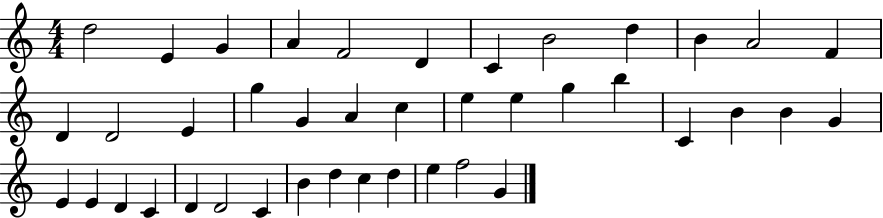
D5/h E4/q G4/q A4/q F4/h D4/q C4/q B4/h D5/q B4/q A4/h F4/q D4/q D4/h E4/q G5/q G4/q A4/q C5/q E5/q E5/q G5/q B5/q C4/q B4/q B4/q G4/q E4/q E4/q D4/q C4/q D4/q D4/h C4/q B4/q D5/q C5/q D5/q E5/q F5/h G4/q